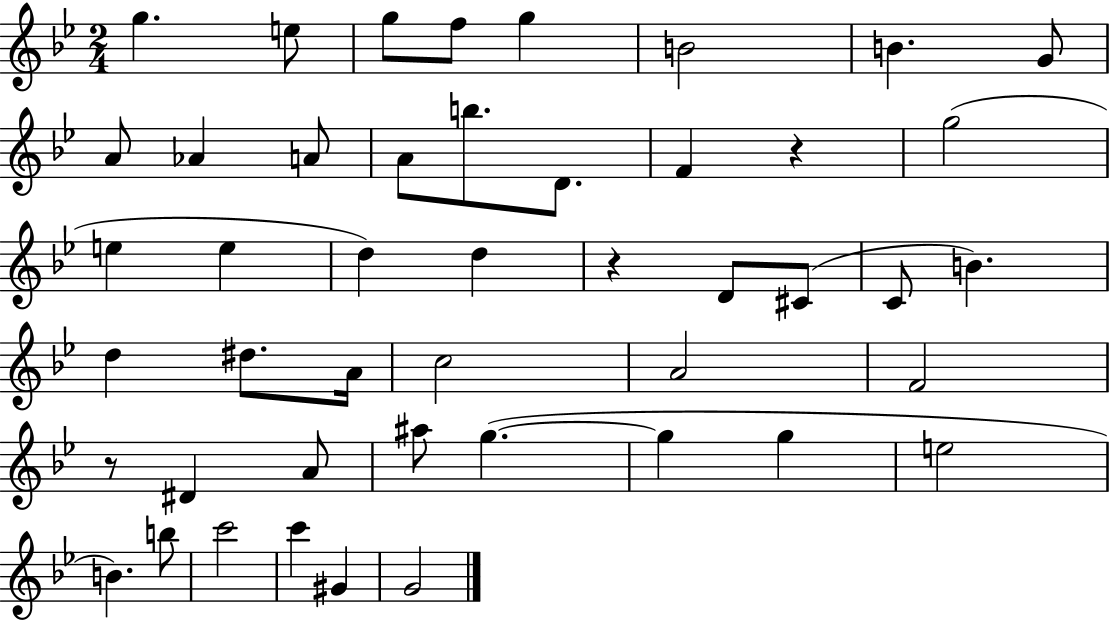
G5/q. E5/e G5/e F5/e G5/q B4/h B4/q. G4/e A4/e Ab4/q A4/e A4/e B5/e. D4/e. F4/q R/q G5/h E5/q E5/q D5/q D5/q R/q D4/e C#4/e C4/e B4/q. D5/q D#5/e. A4/s C5/h A4/h F4/h R/e D#4/q A4/e A#5/e G5/q. G5/q G5/q E5/h B4/q. B5/e C6/h C6/q G#4/q G4/h